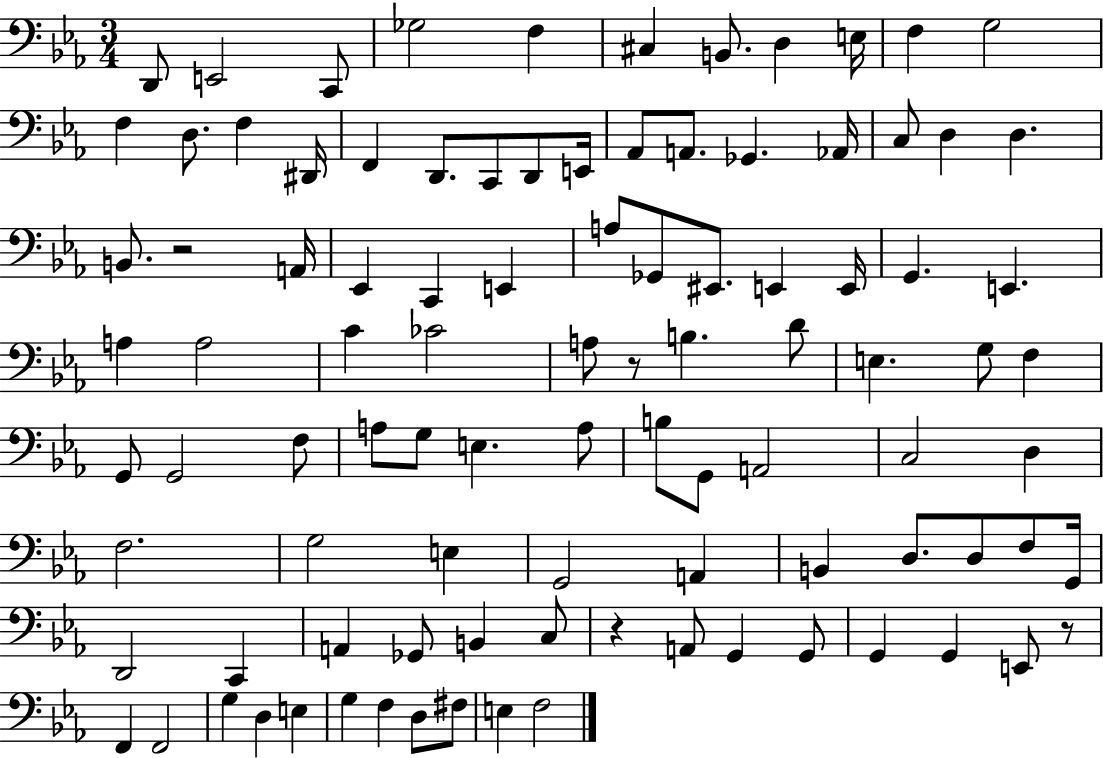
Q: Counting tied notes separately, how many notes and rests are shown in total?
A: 98